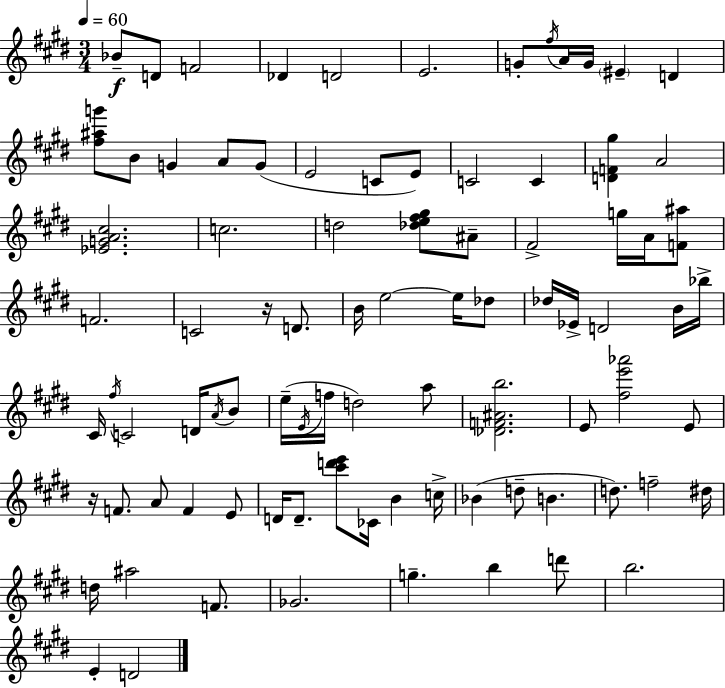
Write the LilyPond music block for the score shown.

{
  \clef treble
  \numericTimeSignature
  \time 3/4
  \key e \major
  \tempo 4 = 60
  bes'8--\f d'8 f'2 | des'4 d'2 | e'2. | g'8-. \acciaccatura { fis''16 } a'16 g'16 \parenthesize eis'4-- d'4 | \break <fis'' ais'' g'''>8 b'8 g'4 a'8 g'8( | e'2 c'8 e'8) | c'2 c'4 | <d' f' gis''>4 a'2 | \break <ees' g' a' cis''>2. | c''2. | d''2 <des'' e'' fis'' gis''>8 ais'8-- | fis'2-> g''16 a'16 <f' ais''>8 | \break f'2. | c'2 r16 d'8. | b'16 e''2~ e''16 des''8 | des''16 ees'16-> d'2 b'16 bes''16-> | \break cis'16 \acciaccatura { fis''16 } c'2 d'16 \acciaccatura { a'16 } b'8 | e''16--( \acciaccatura { e'16 } f''16 d''2) a''8 | <des' f' ais' b''>2. | e'8 <fis'' e''' aes'''>2 e'8 | \break r16 f'8. a'8 f'4 e'8 | d'16 d'8.-- <cis''' d''' e'''>8 ces'16 b'4 c''16-> | bes'4( d''8-- b'4. | d''8.) f''2-- dis''16 | \break d''16 ais''2 f'8. | ges'2. | g''4.-- b''4 d'''8 | b''2. | \break e'4-. d'2 | \bar "|."
}